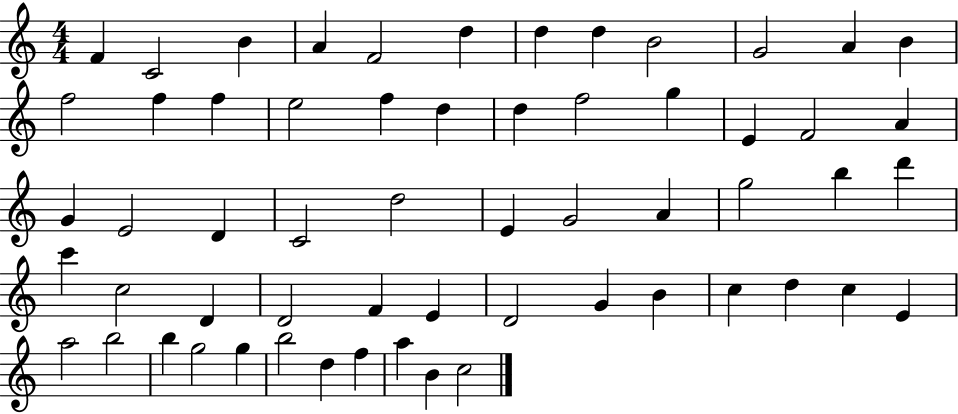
X:1
T:
M:4/4
L:1/8
K:C
F2 C4 B2 | A2 F4 d2 | d2 d2 B4 | G4 A2 B2 |
f4 f2 f2 | e4 f2 d2 | d2 f4 g2 | E2 F4 A2 |
G2 E4 D2 | C4 d4 | E2 G4 A2 | g4 b2 d'2 |
c'2 c4 D2 | D4 F2 E2 | D4 G2 B2 | c2 d2 c2 E2 |
a4 b4 | b2 g4 g2 | b4 d2 f2 | a2 B2 c4 |]